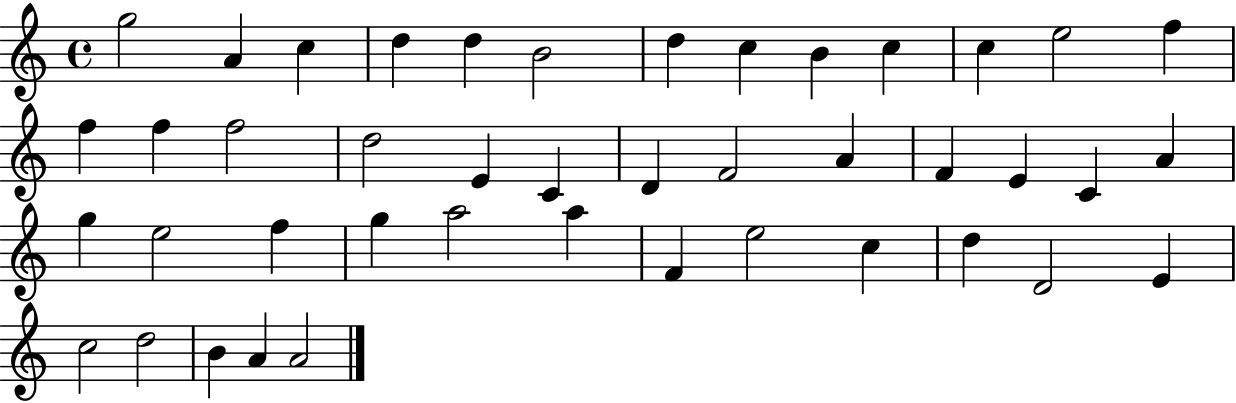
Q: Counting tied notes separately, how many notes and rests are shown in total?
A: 43